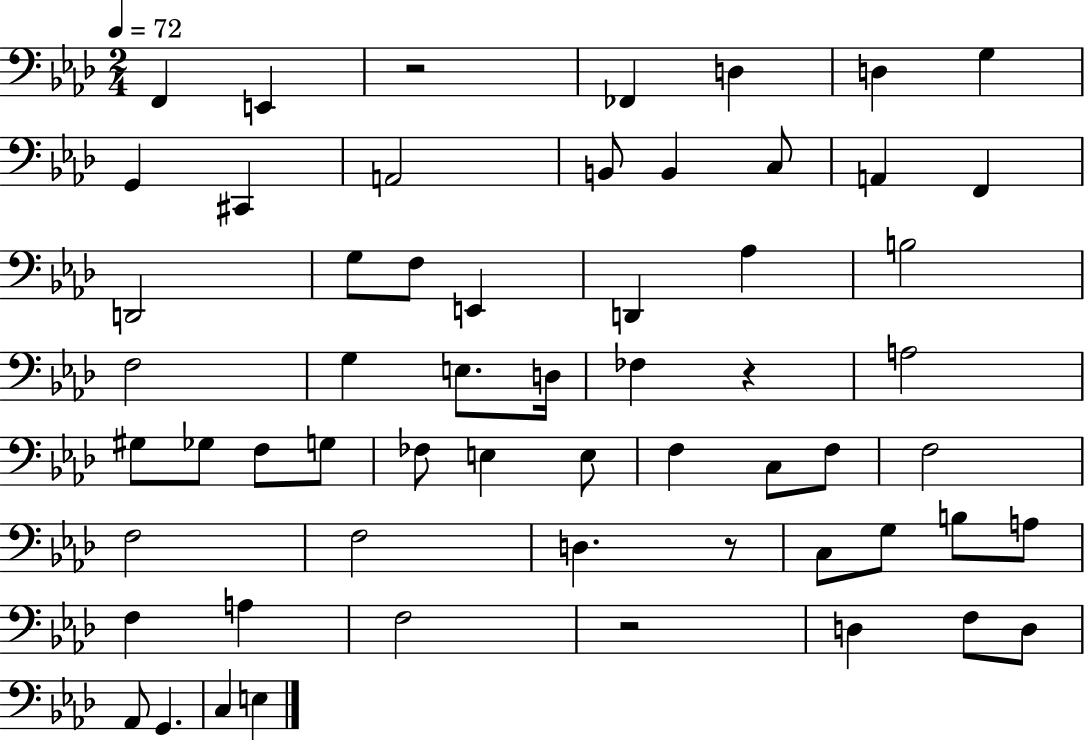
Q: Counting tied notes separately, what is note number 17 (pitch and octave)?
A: F3